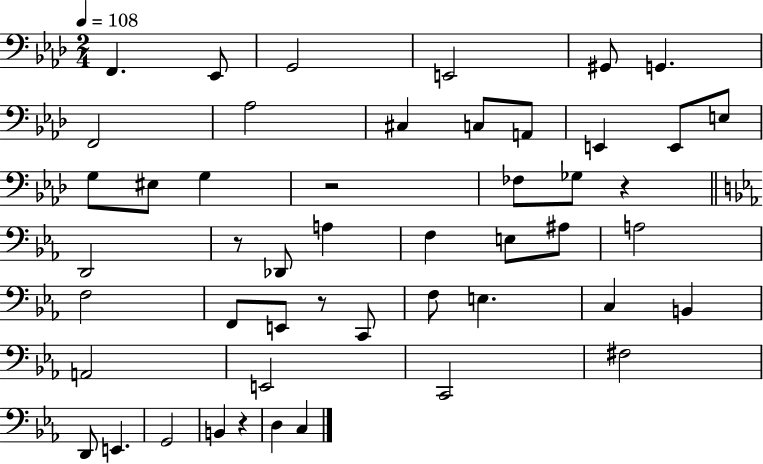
{
  \clef bass
  \numericTimeSignature
  \time 2/4
  \key aes \major
  \tempo 4 = 108
  f,4. ees,8 | g,2 | e,2 | gis,8 g,4. | \break f,2 | aes2 | cis4 c8 a,8 | e,4 e,8 e8 | \break g8 eis8 g4 | r2 | fes8 ges8 r4 | \bar "||" \break \key ees \major d,2 | r8 des,8 a4 | f4 e8 ais8 | a2 | \break f2 | f,8 e,8 r8 c,8 | f8 e4. | c4 b,4 | \break a,2 | e,2 | c,2 | fis2 | \break d,8 e,4. | g,2 | b,4 r4 | d4 c4 | \break \bar "|."
}